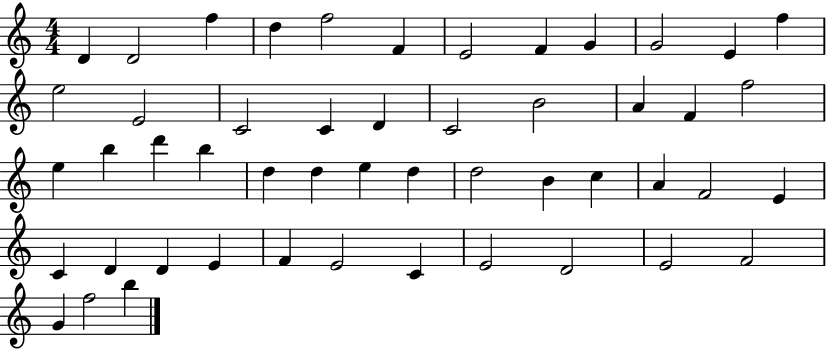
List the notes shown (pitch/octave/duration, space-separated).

D4/q D4/h F5/q D5/q F5/h F4/q E4/h F4/q G4/q G4/h E4/q F5/q E5/h E4/h C4/h C4/q D4/q C4/h B4/h A4/q F4/q F5/h E5/q B5/q D6/q B5/q D5/q D5/q E5/q D5/q D5/h B4/q C5/q A4/q F4/h E4/q C4/q D4/q D4/q E4/q F4/q E4/h C4/q E4/h D4/h E4/h F4/h G4/q F5/h B5/q